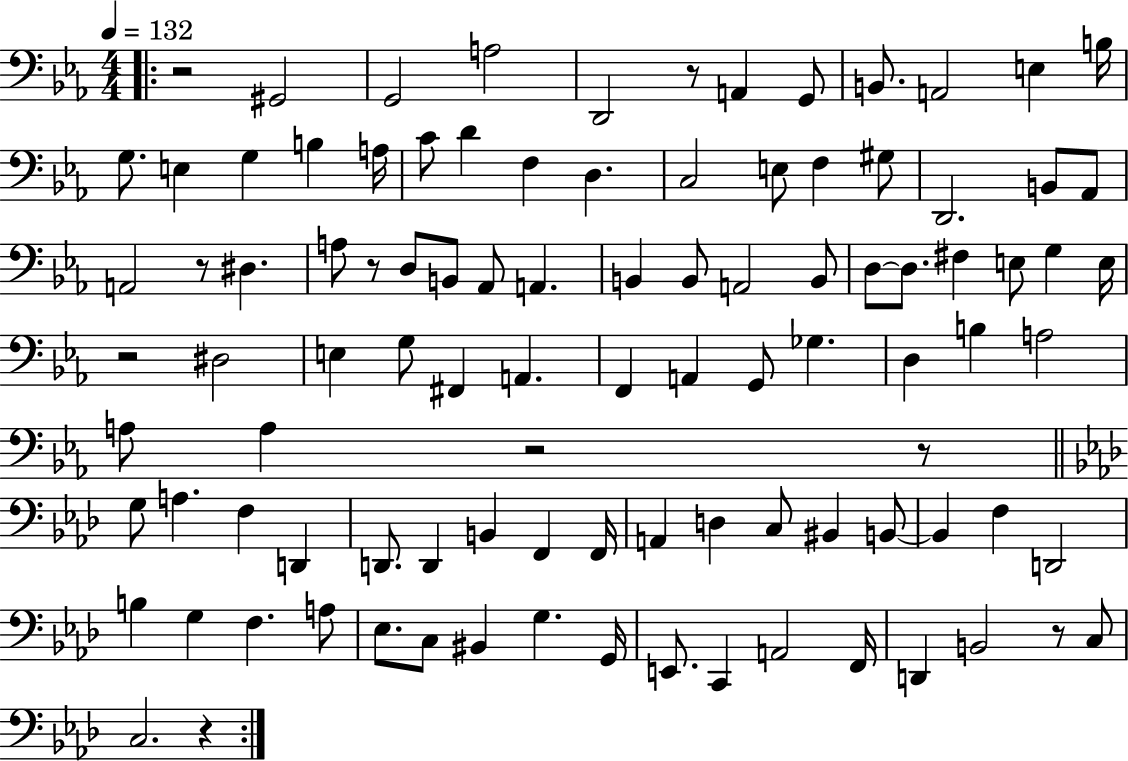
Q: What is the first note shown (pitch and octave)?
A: G#2